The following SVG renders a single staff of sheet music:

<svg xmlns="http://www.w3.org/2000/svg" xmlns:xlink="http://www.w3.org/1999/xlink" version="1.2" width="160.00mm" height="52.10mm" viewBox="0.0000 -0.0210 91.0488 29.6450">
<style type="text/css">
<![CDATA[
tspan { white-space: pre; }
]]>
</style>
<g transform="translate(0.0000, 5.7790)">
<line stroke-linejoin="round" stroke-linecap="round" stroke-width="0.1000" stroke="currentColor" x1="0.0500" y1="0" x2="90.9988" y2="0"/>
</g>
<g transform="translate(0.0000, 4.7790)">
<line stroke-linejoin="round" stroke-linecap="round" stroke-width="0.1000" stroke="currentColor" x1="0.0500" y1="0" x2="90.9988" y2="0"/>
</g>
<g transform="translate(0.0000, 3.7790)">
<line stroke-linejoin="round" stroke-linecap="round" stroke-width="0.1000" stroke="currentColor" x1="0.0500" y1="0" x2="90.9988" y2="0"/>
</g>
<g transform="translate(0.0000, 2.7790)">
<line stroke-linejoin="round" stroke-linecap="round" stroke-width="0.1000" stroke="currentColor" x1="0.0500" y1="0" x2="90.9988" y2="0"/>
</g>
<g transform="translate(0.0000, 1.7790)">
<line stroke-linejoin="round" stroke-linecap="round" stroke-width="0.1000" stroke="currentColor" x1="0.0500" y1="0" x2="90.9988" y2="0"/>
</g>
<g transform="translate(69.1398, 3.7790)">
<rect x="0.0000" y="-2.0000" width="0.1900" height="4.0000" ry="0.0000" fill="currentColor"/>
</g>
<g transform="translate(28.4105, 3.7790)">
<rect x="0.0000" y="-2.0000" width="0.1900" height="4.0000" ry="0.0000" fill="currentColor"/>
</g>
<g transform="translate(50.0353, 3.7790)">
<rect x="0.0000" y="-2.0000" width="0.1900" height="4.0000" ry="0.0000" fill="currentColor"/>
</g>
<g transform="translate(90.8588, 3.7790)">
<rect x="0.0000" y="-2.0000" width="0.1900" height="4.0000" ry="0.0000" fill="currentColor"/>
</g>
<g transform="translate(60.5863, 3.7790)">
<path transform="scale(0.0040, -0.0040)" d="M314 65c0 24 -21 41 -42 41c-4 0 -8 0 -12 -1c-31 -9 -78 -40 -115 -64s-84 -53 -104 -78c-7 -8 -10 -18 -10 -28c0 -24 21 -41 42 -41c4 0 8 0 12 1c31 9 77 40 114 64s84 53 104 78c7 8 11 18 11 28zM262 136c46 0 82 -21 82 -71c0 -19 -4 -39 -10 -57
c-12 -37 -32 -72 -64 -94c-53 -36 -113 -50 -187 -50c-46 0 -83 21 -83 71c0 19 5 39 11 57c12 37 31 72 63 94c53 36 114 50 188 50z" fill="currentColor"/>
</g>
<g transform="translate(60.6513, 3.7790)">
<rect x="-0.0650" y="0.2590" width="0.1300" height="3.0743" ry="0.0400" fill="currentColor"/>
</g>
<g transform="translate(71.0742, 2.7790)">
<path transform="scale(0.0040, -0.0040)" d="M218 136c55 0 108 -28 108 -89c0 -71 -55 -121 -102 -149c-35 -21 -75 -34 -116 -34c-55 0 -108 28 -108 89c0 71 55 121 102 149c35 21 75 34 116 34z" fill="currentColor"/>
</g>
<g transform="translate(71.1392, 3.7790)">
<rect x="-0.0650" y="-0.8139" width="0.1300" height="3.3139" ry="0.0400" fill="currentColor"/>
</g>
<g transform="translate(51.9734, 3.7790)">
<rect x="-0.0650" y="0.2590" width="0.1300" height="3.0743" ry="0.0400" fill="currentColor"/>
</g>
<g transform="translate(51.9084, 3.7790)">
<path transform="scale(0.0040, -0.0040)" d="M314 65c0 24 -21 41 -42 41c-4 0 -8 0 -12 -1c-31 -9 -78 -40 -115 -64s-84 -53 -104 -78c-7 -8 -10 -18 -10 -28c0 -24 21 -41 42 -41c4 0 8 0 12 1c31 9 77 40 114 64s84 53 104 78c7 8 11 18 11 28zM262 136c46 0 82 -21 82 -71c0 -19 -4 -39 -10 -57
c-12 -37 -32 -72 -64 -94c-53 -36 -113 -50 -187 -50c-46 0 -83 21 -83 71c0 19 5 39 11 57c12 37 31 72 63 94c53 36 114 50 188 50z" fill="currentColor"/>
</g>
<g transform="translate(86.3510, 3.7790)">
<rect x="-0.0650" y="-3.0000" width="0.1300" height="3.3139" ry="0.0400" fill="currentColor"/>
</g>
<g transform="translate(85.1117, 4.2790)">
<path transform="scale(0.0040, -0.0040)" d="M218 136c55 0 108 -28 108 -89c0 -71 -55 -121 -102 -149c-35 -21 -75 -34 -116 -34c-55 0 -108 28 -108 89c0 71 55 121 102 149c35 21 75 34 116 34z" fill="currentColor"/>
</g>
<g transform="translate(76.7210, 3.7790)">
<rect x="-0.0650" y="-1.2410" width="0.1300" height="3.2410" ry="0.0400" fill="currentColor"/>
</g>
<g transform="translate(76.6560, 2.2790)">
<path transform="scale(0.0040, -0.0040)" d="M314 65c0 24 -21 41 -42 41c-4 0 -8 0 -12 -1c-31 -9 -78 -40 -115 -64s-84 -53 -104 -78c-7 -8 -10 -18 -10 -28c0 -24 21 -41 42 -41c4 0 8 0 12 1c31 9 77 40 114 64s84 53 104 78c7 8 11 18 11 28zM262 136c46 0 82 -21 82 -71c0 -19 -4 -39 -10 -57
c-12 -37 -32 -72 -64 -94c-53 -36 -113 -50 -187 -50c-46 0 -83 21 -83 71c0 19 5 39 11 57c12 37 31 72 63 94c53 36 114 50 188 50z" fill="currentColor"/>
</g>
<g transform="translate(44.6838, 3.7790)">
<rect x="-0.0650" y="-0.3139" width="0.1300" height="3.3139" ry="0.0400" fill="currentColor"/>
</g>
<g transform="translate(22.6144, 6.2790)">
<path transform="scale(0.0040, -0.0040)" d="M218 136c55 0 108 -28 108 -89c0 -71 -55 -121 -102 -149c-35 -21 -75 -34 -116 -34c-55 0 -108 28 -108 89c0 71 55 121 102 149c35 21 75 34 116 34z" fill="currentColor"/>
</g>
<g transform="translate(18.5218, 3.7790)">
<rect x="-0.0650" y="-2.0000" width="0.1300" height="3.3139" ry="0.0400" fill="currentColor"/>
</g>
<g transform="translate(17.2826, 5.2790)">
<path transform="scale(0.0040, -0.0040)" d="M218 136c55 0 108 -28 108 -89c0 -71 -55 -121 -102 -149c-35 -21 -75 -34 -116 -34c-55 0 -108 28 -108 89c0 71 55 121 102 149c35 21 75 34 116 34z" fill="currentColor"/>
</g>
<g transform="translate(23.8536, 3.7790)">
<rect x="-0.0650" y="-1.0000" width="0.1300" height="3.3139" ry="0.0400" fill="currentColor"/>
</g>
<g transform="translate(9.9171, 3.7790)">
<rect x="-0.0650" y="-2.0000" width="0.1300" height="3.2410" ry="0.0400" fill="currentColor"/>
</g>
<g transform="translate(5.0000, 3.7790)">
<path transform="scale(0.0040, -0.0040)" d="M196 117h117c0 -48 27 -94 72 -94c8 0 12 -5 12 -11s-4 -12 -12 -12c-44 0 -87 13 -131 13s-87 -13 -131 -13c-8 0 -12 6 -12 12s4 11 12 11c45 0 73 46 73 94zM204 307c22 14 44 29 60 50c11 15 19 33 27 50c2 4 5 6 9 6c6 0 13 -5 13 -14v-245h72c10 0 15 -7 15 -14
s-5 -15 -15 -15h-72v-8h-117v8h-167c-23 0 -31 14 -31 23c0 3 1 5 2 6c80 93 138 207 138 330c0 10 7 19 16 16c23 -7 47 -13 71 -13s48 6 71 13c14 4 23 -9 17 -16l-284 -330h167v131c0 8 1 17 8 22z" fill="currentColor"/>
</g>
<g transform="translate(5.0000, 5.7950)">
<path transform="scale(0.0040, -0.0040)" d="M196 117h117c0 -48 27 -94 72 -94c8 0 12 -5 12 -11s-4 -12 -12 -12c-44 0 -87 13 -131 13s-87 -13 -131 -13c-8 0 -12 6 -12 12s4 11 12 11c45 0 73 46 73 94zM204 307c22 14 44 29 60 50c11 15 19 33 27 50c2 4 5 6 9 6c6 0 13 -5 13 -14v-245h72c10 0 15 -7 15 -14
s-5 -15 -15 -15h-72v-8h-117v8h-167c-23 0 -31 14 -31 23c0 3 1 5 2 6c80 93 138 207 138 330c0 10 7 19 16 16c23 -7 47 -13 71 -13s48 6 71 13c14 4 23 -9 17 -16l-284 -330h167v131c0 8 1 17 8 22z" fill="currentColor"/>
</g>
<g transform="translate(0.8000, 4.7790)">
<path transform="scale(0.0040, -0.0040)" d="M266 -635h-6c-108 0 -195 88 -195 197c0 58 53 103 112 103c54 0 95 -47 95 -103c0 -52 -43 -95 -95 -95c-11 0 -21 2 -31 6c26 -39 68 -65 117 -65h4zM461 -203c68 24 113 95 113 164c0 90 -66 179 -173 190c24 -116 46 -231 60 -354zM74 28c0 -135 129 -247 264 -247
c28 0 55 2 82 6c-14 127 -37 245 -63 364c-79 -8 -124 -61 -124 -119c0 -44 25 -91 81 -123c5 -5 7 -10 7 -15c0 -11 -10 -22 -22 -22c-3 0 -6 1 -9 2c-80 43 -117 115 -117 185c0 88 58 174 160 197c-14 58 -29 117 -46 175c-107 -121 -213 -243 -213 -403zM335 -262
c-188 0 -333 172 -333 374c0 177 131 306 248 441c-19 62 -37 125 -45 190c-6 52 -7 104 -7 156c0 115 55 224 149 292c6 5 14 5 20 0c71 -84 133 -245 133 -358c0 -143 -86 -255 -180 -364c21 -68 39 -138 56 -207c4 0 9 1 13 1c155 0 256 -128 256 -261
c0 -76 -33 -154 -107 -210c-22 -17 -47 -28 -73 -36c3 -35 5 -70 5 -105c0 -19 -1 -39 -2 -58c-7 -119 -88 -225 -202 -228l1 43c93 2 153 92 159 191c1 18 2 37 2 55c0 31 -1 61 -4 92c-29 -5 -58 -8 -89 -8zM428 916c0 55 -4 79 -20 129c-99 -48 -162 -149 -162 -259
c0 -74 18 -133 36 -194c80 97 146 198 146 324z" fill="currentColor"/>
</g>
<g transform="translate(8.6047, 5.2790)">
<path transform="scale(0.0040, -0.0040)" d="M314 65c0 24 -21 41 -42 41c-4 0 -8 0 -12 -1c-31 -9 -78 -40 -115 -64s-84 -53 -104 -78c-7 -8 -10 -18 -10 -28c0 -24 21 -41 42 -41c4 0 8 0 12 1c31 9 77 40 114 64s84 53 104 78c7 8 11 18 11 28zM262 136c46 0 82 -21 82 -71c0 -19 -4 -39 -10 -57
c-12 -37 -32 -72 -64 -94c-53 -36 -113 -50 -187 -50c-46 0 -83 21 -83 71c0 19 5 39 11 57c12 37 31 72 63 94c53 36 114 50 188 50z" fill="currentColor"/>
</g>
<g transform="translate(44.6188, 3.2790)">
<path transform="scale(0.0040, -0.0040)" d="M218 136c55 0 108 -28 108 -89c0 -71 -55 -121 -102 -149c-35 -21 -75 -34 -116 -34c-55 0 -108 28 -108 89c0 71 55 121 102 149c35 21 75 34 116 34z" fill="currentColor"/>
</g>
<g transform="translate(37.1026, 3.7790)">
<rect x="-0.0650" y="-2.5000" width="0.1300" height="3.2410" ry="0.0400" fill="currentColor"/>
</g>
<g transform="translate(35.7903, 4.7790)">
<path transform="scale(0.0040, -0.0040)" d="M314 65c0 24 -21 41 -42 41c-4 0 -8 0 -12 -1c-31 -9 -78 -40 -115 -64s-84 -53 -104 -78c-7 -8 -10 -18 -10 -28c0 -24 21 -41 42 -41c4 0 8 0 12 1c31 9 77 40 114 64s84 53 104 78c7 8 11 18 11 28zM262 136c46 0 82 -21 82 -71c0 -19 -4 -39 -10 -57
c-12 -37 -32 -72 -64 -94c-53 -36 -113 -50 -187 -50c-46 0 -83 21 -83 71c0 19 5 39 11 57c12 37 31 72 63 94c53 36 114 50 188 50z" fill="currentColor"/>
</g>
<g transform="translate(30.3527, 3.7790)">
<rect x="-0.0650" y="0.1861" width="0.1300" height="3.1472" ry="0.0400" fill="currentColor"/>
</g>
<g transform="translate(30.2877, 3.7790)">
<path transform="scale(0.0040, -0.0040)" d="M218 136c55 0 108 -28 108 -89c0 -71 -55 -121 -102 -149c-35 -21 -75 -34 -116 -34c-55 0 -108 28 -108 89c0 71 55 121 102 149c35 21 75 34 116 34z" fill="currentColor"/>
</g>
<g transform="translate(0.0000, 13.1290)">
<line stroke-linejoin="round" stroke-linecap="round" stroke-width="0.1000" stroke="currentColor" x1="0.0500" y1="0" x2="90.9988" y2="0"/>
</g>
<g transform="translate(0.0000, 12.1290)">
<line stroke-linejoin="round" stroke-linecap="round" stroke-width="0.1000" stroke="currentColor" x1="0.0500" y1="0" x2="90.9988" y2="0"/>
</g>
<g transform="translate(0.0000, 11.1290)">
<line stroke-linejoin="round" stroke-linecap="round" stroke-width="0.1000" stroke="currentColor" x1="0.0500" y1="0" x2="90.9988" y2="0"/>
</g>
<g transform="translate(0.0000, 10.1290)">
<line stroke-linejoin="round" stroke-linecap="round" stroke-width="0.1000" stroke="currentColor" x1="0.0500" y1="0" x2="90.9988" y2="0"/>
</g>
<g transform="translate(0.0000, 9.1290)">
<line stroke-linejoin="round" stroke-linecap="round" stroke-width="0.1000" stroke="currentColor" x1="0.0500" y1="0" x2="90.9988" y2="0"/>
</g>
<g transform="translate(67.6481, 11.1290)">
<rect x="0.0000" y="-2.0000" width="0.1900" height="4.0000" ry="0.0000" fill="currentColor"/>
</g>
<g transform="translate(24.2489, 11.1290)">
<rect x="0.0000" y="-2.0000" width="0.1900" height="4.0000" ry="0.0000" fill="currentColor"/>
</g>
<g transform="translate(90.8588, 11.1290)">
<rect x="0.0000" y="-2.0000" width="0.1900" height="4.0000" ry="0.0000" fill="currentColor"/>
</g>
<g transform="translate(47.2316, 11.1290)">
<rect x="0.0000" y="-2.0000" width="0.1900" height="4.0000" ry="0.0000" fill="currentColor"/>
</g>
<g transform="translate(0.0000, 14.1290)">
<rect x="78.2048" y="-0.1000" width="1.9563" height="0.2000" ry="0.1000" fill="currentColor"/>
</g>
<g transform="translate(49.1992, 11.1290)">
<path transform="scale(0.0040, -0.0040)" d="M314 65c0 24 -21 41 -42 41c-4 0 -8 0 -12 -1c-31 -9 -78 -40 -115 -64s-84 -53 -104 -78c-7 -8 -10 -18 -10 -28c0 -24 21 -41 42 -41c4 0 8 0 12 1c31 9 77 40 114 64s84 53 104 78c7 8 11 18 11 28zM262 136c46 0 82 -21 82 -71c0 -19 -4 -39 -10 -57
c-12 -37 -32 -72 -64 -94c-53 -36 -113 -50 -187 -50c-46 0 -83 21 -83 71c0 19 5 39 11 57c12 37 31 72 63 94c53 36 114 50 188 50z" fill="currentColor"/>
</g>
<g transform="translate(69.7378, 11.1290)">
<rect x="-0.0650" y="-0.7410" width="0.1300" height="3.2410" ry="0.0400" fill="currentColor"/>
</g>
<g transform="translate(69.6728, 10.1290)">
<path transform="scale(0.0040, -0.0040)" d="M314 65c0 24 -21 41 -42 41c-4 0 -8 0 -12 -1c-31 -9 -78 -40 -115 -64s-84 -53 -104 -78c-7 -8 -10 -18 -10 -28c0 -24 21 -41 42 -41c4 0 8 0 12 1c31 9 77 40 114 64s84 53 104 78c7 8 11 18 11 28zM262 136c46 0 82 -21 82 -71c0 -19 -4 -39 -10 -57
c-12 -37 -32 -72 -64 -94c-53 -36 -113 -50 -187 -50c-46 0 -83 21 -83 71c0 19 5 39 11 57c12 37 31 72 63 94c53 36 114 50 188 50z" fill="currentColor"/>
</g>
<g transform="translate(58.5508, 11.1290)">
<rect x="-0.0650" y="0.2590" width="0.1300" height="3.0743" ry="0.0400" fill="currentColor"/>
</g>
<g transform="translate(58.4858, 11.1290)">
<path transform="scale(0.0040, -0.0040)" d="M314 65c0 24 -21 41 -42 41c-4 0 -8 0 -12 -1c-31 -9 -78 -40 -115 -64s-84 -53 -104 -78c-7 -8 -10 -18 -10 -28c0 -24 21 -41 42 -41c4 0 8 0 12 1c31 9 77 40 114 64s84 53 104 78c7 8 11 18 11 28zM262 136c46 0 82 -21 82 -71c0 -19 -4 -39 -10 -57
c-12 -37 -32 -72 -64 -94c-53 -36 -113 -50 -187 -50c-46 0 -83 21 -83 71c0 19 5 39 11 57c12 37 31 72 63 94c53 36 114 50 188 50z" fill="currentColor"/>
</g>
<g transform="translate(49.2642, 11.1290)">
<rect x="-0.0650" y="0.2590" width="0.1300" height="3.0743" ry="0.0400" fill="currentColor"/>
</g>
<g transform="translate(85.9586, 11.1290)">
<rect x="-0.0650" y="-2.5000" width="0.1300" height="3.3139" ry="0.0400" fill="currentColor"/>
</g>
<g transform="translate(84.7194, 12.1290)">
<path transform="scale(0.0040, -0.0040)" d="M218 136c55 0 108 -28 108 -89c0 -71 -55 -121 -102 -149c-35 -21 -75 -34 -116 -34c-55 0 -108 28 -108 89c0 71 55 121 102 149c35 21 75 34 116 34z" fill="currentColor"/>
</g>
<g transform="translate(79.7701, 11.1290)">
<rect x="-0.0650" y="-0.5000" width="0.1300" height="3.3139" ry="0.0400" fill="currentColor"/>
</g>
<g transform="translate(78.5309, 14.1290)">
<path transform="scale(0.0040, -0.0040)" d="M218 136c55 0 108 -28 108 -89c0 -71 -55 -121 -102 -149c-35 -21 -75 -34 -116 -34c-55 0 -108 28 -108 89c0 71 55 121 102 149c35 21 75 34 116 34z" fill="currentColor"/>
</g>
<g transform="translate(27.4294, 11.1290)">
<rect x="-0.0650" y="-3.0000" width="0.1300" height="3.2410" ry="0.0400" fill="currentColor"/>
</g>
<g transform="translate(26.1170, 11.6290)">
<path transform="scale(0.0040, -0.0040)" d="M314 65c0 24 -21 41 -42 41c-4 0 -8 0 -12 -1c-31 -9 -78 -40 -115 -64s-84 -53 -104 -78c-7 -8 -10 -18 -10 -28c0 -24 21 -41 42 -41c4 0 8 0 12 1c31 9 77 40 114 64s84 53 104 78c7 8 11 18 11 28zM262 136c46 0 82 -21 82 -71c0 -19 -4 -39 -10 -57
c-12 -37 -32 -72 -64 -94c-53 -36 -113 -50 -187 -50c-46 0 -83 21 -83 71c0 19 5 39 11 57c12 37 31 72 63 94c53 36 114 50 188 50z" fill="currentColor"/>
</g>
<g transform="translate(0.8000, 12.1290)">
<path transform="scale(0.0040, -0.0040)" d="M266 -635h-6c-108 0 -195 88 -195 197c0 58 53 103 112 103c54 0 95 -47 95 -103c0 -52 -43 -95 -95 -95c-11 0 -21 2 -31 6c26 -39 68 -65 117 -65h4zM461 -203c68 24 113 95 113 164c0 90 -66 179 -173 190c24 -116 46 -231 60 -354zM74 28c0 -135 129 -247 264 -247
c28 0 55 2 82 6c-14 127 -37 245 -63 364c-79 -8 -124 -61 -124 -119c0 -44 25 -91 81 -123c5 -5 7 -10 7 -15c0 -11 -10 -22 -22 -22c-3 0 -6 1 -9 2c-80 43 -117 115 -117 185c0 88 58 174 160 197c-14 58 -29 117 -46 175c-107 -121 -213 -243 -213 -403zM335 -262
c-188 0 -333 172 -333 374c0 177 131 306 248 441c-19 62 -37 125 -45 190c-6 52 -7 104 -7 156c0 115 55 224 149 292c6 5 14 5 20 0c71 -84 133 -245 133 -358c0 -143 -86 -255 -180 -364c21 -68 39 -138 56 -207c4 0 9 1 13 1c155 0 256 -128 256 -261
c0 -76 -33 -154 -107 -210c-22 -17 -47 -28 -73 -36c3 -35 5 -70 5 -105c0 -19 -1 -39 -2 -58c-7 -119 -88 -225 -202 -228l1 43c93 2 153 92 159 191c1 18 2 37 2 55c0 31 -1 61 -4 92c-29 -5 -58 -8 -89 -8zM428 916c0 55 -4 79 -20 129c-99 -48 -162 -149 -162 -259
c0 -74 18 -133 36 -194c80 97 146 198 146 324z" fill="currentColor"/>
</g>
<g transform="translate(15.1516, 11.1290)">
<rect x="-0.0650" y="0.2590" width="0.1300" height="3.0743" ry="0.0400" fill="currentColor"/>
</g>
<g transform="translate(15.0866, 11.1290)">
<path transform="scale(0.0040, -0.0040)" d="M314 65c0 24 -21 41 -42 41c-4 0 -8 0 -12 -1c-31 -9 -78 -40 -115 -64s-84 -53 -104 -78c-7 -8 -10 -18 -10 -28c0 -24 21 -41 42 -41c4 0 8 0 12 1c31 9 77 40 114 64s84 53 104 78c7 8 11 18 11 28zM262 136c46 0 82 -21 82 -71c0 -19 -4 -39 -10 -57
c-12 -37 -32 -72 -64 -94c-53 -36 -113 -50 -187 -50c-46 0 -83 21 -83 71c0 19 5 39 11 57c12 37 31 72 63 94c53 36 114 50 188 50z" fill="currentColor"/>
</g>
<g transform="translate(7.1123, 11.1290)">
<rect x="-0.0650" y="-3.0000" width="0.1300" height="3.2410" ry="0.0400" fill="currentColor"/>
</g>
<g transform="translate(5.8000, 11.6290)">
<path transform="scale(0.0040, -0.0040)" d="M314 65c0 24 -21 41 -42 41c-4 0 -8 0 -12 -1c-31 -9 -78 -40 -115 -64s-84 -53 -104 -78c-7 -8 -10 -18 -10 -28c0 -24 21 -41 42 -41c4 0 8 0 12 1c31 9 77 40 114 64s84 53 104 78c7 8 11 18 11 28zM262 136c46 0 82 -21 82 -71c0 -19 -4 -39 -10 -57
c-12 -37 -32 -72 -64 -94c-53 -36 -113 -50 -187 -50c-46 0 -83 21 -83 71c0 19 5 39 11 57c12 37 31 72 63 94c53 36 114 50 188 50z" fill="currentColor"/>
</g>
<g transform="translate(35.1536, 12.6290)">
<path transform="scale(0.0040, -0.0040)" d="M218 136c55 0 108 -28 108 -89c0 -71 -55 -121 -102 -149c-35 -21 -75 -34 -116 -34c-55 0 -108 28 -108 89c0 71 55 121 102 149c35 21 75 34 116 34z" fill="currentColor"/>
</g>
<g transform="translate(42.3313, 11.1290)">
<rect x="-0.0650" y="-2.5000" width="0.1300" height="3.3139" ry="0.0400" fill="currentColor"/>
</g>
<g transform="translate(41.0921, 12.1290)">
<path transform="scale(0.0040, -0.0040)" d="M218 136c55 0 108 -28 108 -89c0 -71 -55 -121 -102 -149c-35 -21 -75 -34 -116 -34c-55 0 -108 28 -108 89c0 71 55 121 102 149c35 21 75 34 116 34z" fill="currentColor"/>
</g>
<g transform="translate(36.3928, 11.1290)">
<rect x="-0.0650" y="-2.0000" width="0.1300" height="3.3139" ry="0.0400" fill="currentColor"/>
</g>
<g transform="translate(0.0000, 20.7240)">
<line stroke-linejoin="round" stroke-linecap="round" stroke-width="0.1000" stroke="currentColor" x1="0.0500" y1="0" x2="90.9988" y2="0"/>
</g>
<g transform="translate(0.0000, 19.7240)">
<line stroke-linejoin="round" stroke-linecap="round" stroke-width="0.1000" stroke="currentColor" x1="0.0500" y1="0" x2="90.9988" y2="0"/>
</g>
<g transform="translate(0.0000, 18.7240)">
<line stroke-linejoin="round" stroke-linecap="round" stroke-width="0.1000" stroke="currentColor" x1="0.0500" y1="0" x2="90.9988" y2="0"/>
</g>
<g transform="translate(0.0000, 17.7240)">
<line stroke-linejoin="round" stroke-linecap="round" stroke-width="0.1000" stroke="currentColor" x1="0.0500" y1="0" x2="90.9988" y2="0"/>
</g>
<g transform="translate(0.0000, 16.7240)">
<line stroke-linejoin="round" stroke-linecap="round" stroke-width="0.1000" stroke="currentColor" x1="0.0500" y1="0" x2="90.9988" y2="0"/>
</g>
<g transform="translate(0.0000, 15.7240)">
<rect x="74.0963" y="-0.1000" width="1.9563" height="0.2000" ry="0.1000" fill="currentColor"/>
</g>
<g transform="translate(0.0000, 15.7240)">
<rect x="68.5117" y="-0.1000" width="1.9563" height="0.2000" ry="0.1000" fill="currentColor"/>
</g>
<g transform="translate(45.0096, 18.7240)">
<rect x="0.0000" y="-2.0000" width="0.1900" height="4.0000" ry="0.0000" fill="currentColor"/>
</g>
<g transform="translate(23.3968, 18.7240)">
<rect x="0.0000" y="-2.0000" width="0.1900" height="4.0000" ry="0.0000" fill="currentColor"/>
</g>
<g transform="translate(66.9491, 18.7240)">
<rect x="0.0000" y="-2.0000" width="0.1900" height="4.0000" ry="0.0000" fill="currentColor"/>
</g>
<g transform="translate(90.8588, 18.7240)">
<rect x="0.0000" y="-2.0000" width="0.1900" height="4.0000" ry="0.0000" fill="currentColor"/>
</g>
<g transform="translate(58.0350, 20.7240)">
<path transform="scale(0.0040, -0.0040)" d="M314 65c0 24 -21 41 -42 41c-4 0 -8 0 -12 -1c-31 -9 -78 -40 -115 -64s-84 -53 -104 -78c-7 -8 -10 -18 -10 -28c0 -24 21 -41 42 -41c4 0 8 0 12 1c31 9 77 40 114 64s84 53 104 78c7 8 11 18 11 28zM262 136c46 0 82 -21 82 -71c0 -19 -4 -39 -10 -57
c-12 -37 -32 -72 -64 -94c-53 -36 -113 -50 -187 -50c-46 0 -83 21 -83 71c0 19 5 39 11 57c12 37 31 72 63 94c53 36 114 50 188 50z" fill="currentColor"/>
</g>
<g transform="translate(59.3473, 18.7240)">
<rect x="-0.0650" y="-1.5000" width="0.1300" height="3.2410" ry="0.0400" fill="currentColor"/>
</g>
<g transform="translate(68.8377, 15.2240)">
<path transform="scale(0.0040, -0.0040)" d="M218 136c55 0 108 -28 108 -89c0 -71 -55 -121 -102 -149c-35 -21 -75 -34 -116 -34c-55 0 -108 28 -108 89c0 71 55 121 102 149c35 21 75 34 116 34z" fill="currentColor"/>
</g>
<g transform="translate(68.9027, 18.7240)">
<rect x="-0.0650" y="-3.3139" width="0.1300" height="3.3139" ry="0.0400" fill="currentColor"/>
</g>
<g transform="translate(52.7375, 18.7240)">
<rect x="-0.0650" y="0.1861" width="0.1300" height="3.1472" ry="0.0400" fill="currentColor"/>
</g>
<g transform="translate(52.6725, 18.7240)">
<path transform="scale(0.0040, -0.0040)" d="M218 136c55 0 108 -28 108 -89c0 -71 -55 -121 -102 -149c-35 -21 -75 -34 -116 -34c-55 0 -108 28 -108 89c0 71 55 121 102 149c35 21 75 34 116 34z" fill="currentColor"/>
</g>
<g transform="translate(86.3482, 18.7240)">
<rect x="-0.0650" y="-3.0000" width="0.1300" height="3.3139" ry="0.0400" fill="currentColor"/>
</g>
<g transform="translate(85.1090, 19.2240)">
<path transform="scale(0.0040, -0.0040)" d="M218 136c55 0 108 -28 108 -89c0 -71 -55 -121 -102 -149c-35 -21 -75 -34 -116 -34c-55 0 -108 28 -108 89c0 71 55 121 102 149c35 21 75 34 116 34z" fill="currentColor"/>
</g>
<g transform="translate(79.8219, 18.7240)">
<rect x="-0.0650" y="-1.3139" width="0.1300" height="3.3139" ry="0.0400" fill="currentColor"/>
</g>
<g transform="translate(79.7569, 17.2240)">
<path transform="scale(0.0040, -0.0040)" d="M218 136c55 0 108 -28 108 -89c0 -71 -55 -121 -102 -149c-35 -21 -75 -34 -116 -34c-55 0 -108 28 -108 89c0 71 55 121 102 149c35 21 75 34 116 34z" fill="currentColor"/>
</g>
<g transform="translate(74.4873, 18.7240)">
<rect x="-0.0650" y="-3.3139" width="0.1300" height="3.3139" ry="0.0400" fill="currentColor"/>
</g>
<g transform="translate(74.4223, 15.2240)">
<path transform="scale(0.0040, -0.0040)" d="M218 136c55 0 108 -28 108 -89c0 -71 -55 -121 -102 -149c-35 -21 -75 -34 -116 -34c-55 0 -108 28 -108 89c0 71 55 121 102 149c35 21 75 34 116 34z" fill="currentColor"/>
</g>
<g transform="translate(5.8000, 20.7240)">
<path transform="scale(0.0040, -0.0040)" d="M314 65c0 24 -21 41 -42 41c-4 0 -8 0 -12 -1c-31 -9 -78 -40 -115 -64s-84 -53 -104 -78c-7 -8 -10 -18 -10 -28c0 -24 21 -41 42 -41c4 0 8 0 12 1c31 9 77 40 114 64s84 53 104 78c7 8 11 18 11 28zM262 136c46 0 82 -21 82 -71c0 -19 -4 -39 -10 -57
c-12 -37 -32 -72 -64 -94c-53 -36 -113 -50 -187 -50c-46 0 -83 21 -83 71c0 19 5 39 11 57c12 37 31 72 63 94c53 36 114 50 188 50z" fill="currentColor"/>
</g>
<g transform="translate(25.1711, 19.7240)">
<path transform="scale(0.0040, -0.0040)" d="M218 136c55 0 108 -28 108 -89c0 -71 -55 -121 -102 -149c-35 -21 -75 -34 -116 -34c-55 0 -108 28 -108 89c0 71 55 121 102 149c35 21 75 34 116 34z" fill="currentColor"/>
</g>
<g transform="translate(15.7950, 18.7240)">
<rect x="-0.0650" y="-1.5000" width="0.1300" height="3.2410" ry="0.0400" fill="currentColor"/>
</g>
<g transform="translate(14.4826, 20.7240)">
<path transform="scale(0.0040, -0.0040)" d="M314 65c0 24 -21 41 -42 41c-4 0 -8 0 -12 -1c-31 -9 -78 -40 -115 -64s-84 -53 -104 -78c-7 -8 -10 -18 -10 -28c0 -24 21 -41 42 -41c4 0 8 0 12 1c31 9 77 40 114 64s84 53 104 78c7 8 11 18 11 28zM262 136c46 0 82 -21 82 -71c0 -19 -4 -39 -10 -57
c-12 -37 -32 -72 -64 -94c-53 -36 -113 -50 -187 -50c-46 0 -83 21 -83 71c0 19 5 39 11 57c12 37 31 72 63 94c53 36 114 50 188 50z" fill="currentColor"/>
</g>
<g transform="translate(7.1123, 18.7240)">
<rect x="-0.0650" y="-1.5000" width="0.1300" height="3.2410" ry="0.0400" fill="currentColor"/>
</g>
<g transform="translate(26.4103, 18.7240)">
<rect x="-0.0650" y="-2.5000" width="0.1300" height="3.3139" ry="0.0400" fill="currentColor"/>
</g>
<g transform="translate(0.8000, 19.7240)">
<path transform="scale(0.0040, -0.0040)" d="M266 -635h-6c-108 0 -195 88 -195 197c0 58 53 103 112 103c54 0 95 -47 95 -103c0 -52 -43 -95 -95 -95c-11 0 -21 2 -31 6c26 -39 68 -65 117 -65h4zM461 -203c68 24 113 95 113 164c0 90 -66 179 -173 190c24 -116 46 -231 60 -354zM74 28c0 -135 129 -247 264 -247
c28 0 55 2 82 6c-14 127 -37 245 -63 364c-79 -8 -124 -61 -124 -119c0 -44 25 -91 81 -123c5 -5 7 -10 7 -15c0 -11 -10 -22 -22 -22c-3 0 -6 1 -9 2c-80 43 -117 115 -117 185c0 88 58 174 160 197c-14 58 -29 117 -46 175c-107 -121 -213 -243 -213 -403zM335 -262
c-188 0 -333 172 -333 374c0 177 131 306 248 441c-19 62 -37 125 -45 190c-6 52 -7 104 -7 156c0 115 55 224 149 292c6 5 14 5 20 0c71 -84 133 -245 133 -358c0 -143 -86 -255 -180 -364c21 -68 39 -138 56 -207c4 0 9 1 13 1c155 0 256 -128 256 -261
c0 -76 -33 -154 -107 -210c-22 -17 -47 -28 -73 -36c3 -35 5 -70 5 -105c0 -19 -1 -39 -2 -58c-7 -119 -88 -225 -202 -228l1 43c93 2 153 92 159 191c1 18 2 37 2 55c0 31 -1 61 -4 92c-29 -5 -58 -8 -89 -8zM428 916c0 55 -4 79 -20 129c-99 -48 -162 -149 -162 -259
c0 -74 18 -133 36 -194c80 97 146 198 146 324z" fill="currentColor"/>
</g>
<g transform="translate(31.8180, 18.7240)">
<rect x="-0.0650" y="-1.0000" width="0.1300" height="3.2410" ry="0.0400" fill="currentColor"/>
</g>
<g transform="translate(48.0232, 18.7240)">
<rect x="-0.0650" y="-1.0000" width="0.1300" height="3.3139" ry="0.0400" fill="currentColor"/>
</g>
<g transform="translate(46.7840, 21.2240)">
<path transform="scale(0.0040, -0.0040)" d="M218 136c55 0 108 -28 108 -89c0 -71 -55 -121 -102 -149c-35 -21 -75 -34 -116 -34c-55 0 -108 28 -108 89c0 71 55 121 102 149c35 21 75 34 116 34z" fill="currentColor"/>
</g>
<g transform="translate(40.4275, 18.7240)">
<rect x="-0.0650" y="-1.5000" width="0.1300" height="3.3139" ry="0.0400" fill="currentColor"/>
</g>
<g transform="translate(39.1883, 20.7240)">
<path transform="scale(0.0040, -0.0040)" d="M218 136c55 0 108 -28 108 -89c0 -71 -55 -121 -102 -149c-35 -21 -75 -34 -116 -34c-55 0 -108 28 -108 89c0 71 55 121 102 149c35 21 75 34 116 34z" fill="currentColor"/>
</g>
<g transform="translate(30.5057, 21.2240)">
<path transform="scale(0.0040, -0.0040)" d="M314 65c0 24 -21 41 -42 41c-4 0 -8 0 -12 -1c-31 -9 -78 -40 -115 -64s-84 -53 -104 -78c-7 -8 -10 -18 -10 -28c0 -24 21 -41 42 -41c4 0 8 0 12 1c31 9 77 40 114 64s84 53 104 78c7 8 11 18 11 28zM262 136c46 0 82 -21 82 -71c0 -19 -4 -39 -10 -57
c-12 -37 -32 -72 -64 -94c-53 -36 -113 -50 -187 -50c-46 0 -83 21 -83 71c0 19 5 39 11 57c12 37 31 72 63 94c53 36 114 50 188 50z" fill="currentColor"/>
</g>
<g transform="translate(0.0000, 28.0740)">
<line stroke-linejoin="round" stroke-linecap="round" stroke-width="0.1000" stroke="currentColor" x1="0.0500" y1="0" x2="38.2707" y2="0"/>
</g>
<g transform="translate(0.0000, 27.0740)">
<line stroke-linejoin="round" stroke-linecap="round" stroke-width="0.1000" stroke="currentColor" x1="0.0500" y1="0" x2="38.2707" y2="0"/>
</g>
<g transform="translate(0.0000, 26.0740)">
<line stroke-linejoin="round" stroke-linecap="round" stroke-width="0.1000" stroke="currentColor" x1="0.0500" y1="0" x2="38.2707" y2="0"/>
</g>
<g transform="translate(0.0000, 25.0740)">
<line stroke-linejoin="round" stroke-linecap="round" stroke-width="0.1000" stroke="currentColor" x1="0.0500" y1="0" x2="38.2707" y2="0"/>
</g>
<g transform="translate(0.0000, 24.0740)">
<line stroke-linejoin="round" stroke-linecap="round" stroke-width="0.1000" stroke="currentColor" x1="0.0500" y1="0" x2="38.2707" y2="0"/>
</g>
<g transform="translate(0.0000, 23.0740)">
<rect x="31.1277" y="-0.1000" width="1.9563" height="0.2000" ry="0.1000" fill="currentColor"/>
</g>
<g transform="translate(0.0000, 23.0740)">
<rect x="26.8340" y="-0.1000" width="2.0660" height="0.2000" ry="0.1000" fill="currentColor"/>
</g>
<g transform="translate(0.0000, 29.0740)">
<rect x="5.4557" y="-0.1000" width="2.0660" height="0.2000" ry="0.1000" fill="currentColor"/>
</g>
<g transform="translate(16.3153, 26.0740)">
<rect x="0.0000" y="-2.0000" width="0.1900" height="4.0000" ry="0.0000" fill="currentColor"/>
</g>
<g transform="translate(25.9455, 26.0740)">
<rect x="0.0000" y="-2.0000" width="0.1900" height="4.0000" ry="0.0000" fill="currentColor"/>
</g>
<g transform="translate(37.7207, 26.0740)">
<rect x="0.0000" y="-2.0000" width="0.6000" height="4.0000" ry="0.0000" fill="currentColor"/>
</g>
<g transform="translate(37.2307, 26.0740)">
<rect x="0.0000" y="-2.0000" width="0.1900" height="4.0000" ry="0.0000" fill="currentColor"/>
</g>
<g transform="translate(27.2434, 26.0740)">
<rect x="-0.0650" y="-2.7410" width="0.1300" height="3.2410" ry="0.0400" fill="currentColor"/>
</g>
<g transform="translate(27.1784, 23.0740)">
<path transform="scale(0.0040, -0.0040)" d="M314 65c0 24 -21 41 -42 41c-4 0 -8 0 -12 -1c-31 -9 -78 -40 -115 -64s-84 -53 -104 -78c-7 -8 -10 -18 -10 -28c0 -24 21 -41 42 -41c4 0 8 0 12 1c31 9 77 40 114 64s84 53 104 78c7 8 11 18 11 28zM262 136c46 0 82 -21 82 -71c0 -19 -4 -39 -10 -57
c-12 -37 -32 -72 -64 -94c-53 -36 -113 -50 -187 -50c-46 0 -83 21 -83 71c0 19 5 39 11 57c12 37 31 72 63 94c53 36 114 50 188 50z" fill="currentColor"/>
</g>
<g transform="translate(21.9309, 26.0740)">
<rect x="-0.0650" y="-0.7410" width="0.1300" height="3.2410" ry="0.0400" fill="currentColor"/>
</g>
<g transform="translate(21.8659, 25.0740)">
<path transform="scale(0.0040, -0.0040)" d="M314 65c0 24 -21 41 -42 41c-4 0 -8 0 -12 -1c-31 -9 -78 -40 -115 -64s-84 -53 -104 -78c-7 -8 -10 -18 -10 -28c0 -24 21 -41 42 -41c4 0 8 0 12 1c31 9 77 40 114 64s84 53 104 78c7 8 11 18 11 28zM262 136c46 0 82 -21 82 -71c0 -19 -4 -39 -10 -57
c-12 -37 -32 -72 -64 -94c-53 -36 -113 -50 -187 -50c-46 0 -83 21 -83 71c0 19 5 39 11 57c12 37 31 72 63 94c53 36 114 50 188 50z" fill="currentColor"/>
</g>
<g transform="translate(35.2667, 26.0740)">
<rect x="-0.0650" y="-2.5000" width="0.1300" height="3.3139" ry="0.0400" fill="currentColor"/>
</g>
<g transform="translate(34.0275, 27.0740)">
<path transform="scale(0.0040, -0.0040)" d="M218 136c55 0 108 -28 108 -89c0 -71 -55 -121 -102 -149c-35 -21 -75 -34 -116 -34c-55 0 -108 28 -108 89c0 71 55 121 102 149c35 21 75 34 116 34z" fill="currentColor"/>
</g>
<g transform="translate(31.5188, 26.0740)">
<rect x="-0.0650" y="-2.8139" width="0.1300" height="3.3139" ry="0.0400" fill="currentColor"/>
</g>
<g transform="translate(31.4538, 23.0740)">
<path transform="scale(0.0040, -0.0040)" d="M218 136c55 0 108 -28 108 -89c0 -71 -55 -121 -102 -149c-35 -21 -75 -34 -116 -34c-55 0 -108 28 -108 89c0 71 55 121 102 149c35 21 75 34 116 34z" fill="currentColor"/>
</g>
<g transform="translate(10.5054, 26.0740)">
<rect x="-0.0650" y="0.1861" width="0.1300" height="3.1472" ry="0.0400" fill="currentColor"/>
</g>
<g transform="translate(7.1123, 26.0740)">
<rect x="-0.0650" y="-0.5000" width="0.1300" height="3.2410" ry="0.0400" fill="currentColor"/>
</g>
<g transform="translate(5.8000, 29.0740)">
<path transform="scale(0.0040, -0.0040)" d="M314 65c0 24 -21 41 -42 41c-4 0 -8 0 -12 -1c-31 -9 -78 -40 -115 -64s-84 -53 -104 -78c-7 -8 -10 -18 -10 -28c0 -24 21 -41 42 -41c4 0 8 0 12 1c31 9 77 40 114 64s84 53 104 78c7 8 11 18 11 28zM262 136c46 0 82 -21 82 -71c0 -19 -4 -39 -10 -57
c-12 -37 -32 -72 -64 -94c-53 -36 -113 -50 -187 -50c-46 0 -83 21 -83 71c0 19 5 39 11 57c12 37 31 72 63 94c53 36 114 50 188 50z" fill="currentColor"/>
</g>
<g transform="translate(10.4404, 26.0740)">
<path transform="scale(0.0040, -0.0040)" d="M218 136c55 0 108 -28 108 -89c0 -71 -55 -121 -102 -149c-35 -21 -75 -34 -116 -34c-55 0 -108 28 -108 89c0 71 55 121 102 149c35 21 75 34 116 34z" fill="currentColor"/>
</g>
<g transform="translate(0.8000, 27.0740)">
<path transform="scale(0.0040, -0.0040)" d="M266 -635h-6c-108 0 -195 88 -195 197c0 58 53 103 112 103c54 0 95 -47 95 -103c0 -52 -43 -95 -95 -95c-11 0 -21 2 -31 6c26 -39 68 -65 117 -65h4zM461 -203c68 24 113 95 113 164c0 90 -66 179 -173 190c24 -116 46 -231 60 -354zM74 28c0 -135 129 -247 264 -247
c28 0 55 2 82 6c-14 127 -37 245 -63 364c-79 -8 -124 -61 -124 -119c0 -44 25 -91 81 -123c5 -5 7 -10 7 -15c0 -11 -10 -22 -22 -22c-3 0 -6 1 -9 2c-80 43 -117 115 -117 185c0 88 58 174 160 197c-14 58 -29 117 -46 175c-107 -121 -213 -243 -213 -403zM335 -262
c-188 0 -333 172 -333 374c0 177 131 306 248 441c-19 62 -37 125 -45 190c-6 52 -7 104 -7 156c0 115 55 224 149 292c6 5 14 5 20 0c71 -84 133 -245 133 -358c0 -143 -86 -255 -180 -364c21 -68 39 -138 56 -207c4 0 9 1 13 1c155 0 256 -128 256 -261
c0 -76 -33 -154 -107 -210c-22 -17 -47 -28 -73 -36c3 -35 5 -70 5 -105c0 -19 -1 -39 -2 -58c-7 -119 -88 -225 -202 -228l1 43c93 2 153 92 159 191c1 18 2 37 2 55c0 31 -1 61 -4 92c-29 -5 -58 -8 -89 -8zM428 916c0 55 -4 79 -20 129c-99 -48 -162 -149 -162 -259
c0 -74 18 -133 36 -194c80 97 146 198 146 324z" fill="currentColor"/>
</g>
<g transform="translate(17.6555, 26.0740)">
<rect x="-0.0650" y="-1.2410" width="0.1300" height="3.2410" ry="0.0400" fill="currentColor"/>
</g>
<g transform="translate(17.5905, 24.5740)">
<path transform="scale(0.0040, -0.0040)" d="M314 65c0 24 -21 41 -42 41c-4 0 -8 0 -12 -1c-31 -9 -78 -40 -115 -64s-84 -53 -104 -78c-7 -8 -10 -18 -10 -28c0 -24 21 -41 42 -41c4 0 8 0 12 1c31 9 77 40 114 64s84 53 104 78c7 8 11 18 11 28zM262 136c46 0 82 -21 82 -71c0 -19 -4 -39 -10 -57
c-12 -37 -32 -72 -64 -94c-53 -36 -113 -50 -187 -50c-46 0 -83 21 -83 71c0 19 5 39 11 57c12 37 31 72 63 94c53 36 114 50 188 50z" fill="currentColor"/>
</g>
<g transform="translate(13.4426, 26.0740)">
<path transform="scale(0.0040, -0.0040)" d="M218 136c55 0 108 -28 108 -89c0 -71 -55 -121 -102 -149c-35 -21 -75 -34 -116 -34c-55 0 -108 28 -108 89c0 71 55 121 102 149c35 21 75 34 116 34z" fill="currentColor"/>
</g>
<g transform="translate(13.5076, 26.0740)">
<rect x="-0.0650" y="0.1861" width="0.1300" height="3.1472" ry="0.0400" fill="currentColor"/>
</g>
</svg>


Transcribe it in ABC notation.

X:1
T:
M:4/4
L:1/8
K:C
F4 F2 D2 | B2 G4 c2 | B4 B4 | d2 e4 A2 |
A4 B4 | A4 F2 G2 | B4 B4 | d4 C2 G2 |
E4 E4 | G2 D4 E2 | D2 B2 E4 | b2 b2 e2 A2 |
C4 B2 B2 | e4 d4 | a4 a2 G2 |]